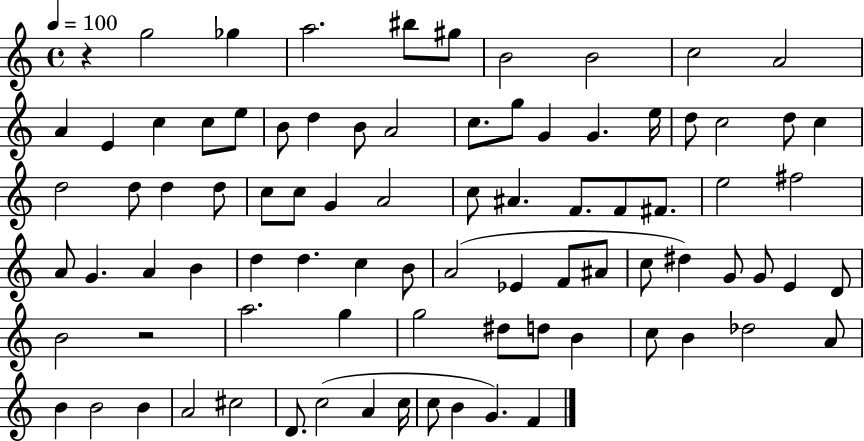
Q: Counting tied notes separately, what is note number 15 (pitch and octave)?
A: B4